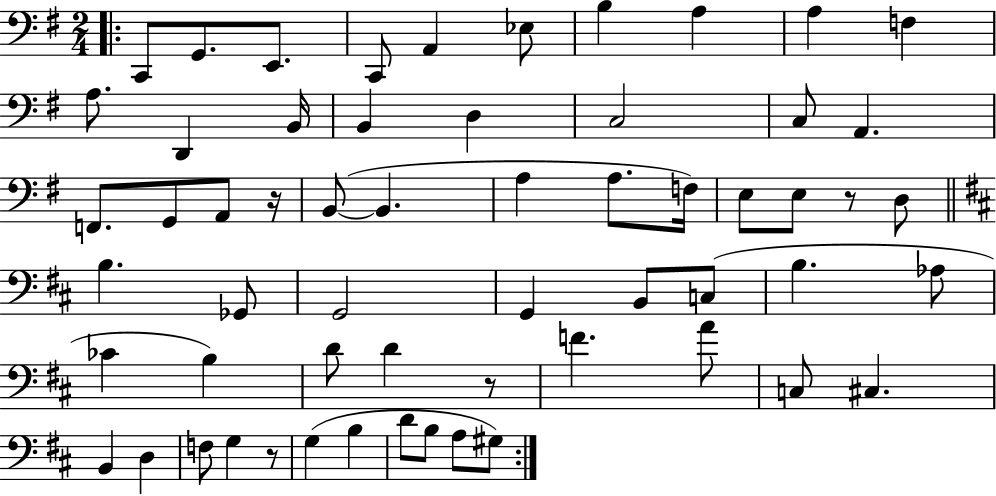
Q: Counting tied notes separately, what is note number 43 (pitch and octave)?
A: A4